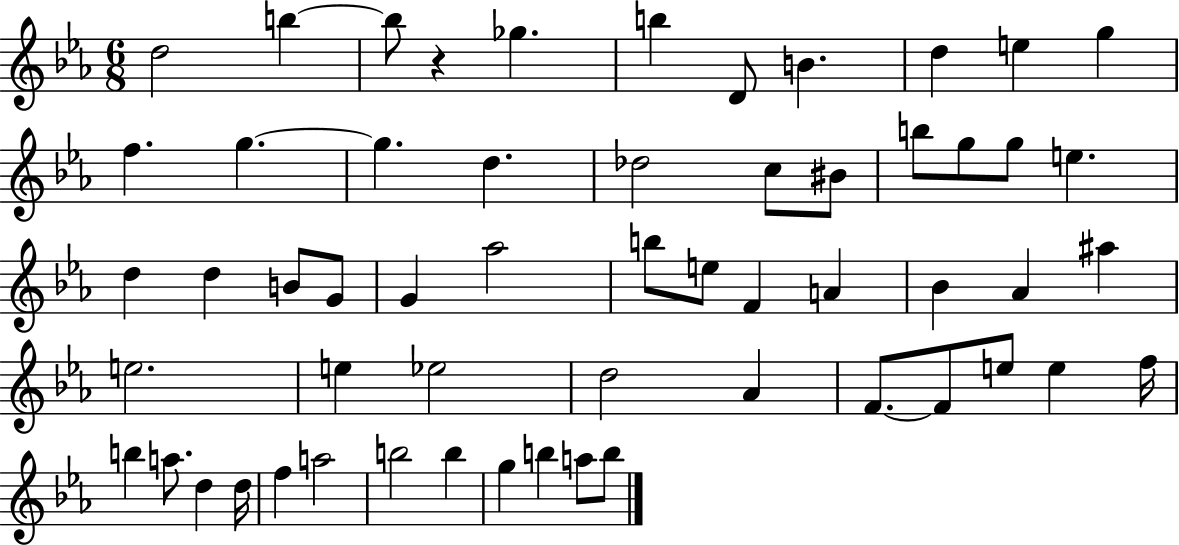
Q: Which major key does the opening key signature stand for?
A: Eb major